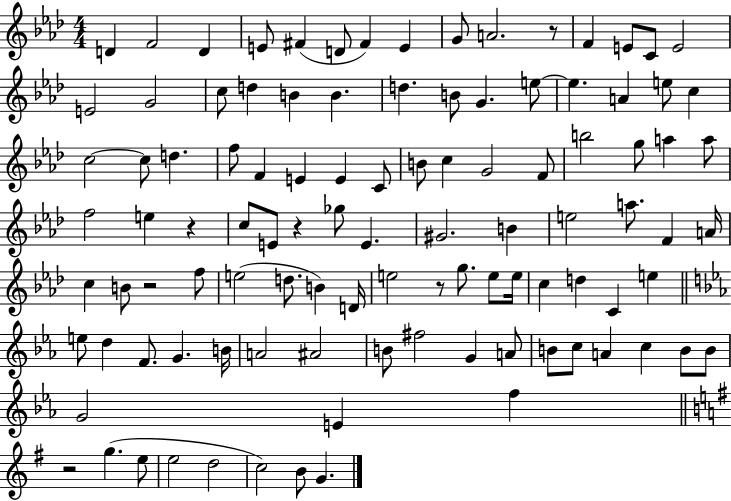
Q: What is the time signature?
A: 4/4